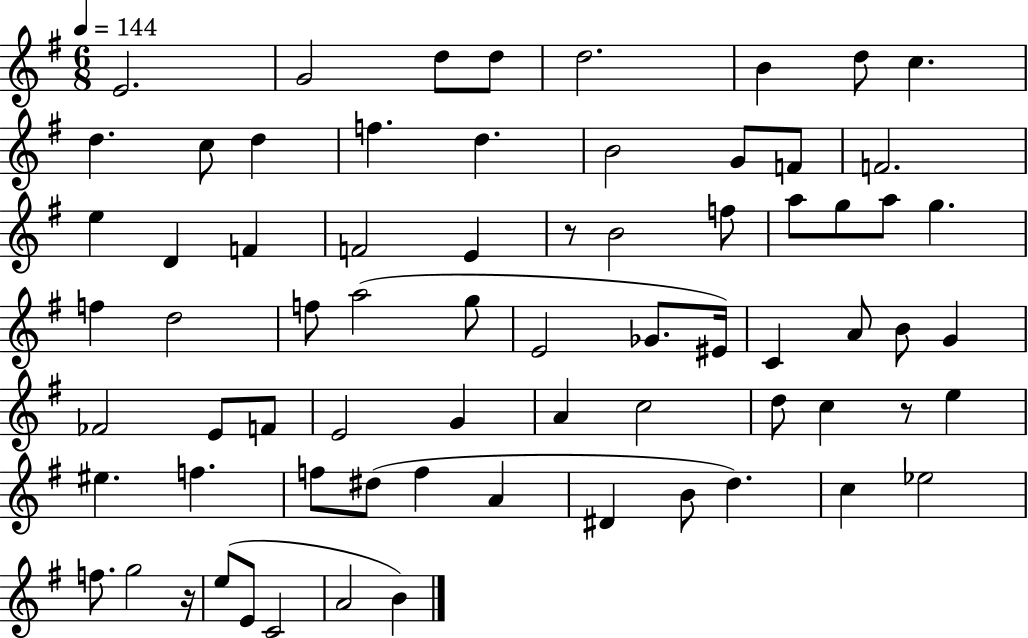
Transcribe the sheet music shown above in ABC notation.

X:1
T:
M:6/8
L:1/8
Q:1/4=144
K:G
E6 | G4 d d | d6 | B2 d c3 |
d3 c d2 | =f3 d3 | B4 G =F | =F6 |
e2 D2 =F2 | =F4 E2 | z B4 =f | a g a g3 |
=f2 d4 | =f (a4 g | E4 _G3/2 ^E/2) | C2 A B G2 |
_F4 E =F | E4 G2 | A2 c4 | d c2 z e2 |
^e3 =f3 | =f (^d =f2 A2 | ^D2 B =d3) | c2 _e4 |
=f3/2 g4 z/2 | (e E C4 | A4 B2) |]